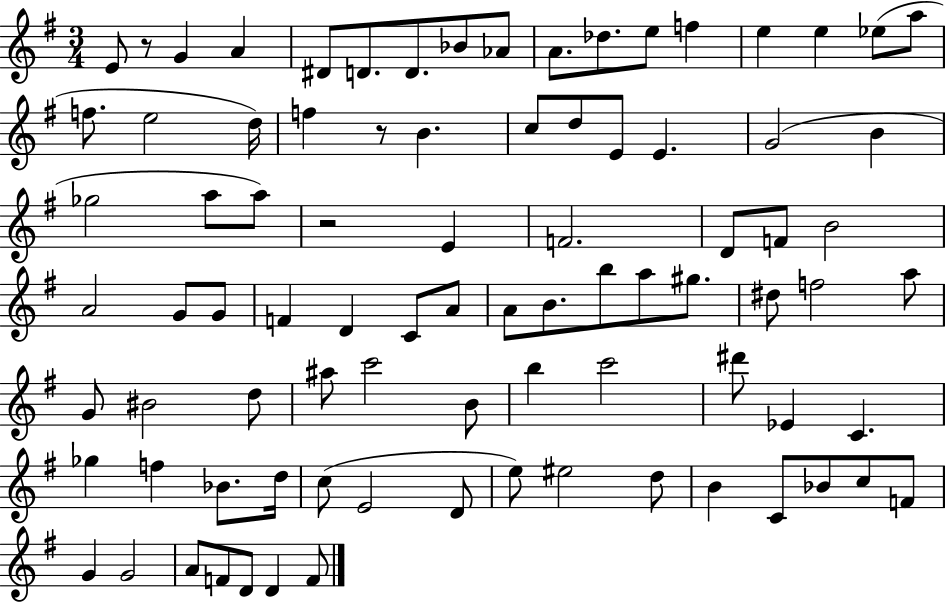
E4/e R/e G4/q A4/q D#4/e D4/e. D4/e. Bb4/e Ab4/e A4/e. Db5/e. E5/e F5/q E5/q E5/q Eb5/e A5/e F5/e. E5/h D5/s F5/q R/e B4/q. C5/e D5/e E4/e E4/q. G4/h B4/q Gb5/h A5/e A5/e R/h E4/q F4/h. D4/e F4/e B4/h A4/h G4/e G4/e F4/q D4/q C4/e A4/e A4/e B4/e. B5/e A5/e G#5/e. D#5/e F5/h A5/e G4/e B#4/h D5/e A#5/e C6/h B4/e B5/q C6/h D#6/e Eb4/q C4/q. Gb5/q F5/q Bb4/e. D5/s C5/e E4/h D4/e E5/e E#5/h D5/e B4/q C4/e Bb4/e C5/e F4/e G4/q G4/h A4/e F4/e D4/e D4/q F4/e